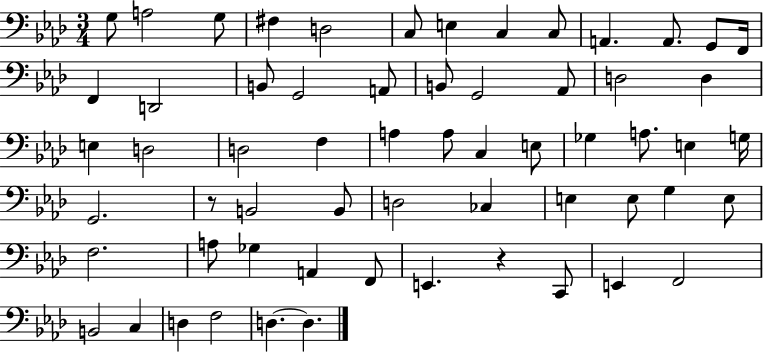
{
  \clef bass
  \numericTimeSignature
  \time 3/4
  \key aes \major
  g8 a2 g8 | fis4 d2 | c8 e4 c4 c8 | a,4. a,8. g,8 f,16 | \break f,4 d,2 | b,8 g,2 a,8 | b,8 g,2 aes,8 | d2 d4 | \break e4 d2 | d2 f4 | a4 a8 c4 e8 | ges4 a8. e4 g16 | \break g,2. | r8 b,2 b,8 | d2 ces4 | e4 e8 g4 e8 | \break f2. | a8 ges4 a,4 f,8 | e,4. r4 c,8 | e,4 f,2 | \break b,2 c4 | d4 f2 | d4.~ d4. | \bar "|."
}